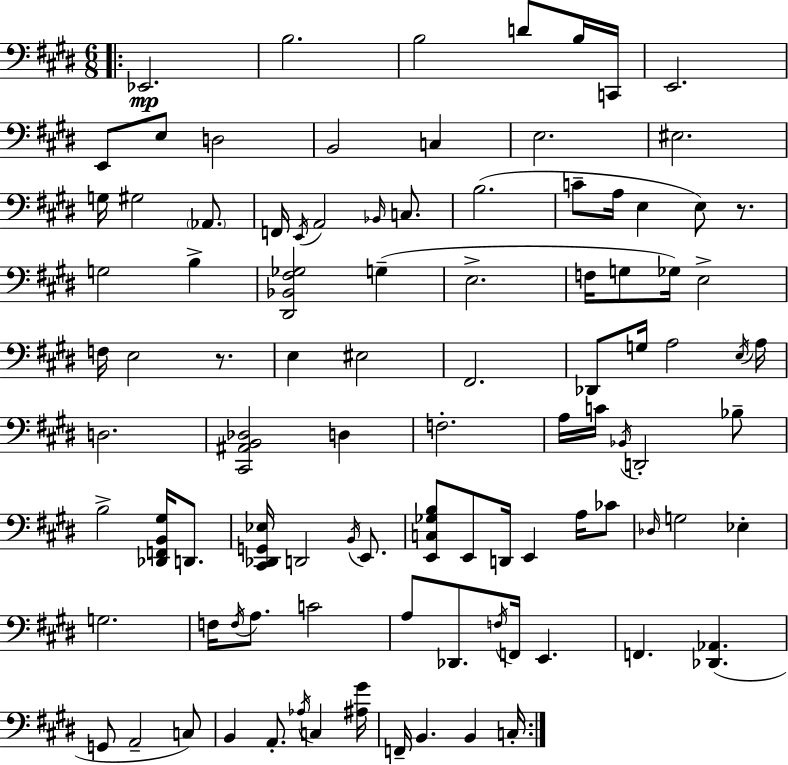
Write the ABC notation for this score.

X:1
T:
M:6/8
L:1/8
K:E clef=bass
|: !mp!_E,,6 | B,6 | B,4 =D B,/2 =C,,/2 | E,,6 |
E,, E, =D,4 | B,,4 =C,2 | E,6 | ^E,6 |
=G,/2 ^G,4 _A,,3/2 | =F,,/2 {/E,,/2} A,,4 {_B,,/2} =C,3/2 | (B,6 | !tenuto!=C A,/2 E,2 E,) z3/2 |
=G,4 !accent!B,2 | [D,,_B,,F,_G,]4 (!tenuto!=G,2 | !accent!E,6 | =F,/2 =G, _G,/2) !accent!E,4 |
=F,/2 E,4 z3/2 | E,2 ^E,4 | F,,6 | _D,, =G,/2 A,4 {/E,/2} A,/2 |
=D,6 | [C,,^A,,B,,_D,]4 =D,2 | .=F,6 | A,/2 =C/2 {/_B,,/2} .=D,,4 !tenuto!_B, |
!accent!B,4 [_D,,=F,,B,,G,]/2 =D,,3/2 | [C,,_D,,=G,,_E,]/2 =D,,4 {/B,,/2} =E,,3/2 | [E,,=C,_G,B,] E,, =D,,/2 E,,2 A,/2 _C | {_D,/2} =G,4 ._E,2 |
=G,6 | =F,/2 {/=F,/2} A,3/2 =C4 | A, _D,,3/2 {/=F,/2} =F,,/2 E,,3 | =F,,3 ([_D,,_A,,]3 |
=G,, !tenuto!A,,4 =C,) | B,,2 .A,,3/2 {/_A,/2} =C,2 [^A,G]/2 | !tenuto!=F,,/2 B,,3 B,,2 .=C,/2 :|